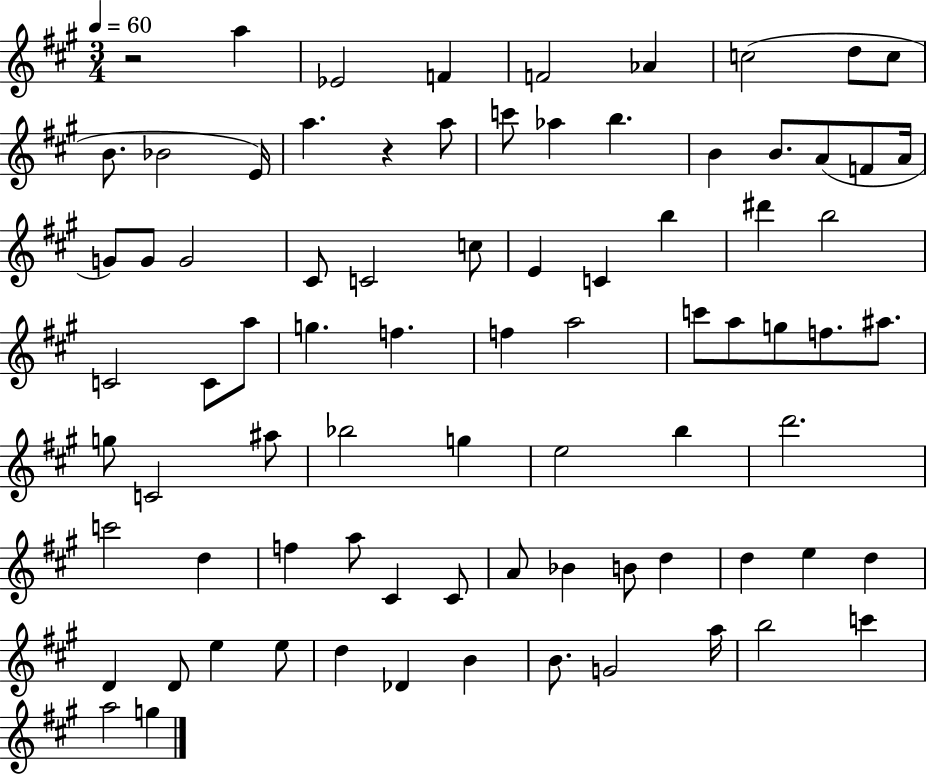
{
  \clef treble
  \numericTimeSignature
  \time 3/4
  \key a \major
  \tempo 4 = 60
  r2 a''4 | ees'2 f'4 | f'2 aes'4 | c''2( d''8 c''8 | \break b'8. bes'2 e'16) | a''4. r4 a''8 | c'''8 aes''4 b''4. | b'4 b'8. a'8( f'8 a'16 | \break g'8) g'8 g'2 | cis'8 c'2 c''8 | e'4 c'4 b''4 | dis'''4 b''2 | \break c'2 c'8 a''8 | g''4. f''4. | f''4 a''2 | c'''8 a''8 g''8 f''8. ais''8. | \break g''8 c'2 ais''8 | bes''2 g''4 | e''2 b''4 | d'''2. | \break c'''2 d''4 | f''4 a''8 cis'4 cis'8 | a'8 bes'4 b'8 d''4 | d''4 e''4 d''4 | \break d'4 d'8 e''4 e''8 | d''4 des'4 b'4 | b'8. g'2 a''16 | b''2 c'''4 | \break a''2 g''4 | \bar "|."
}